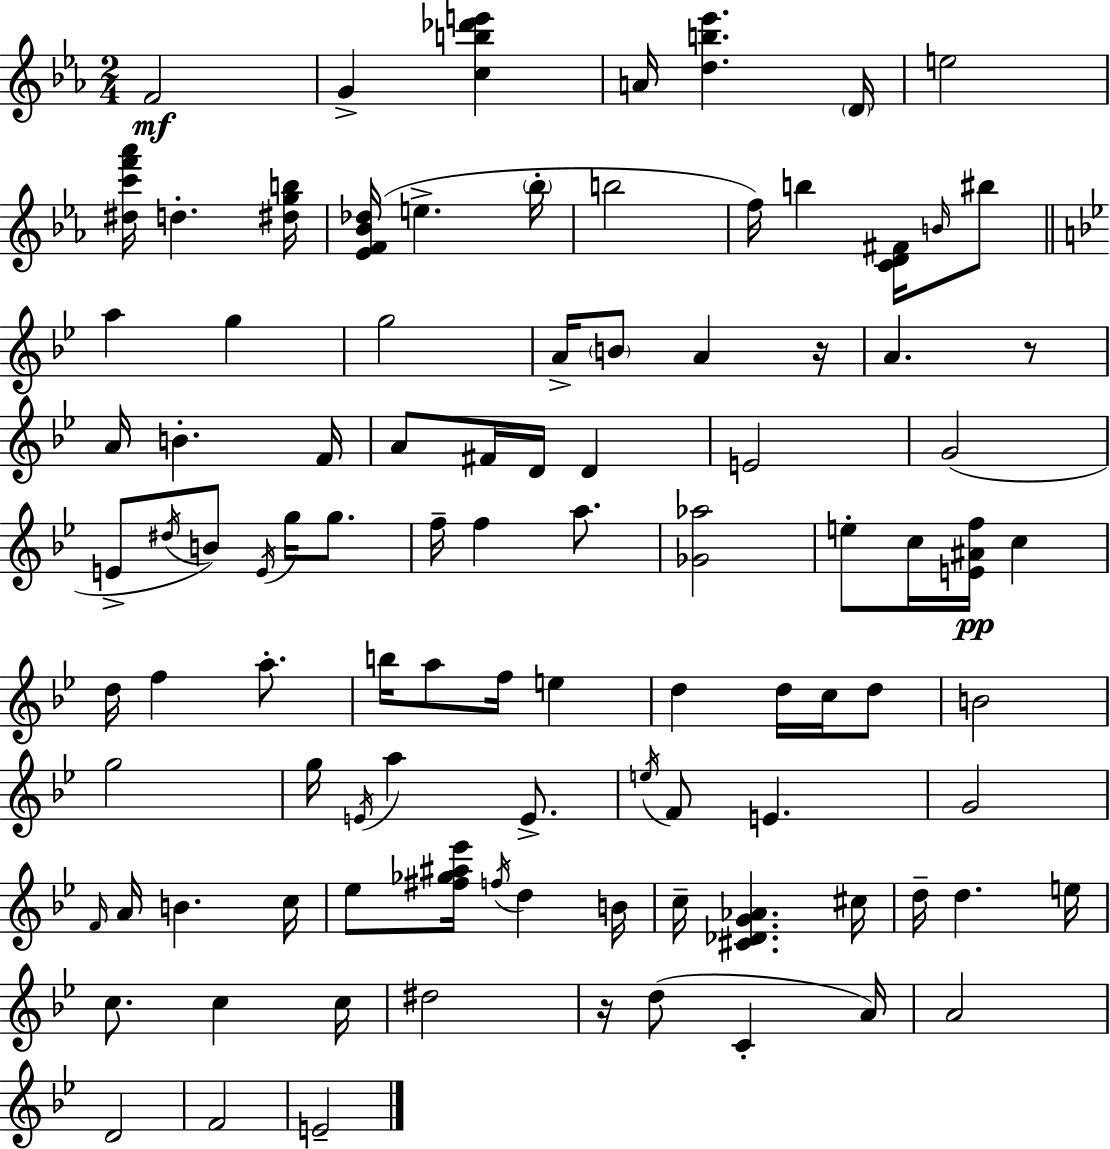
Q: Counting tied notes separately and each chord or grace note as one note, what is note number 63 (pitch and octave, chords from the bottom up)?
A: G5